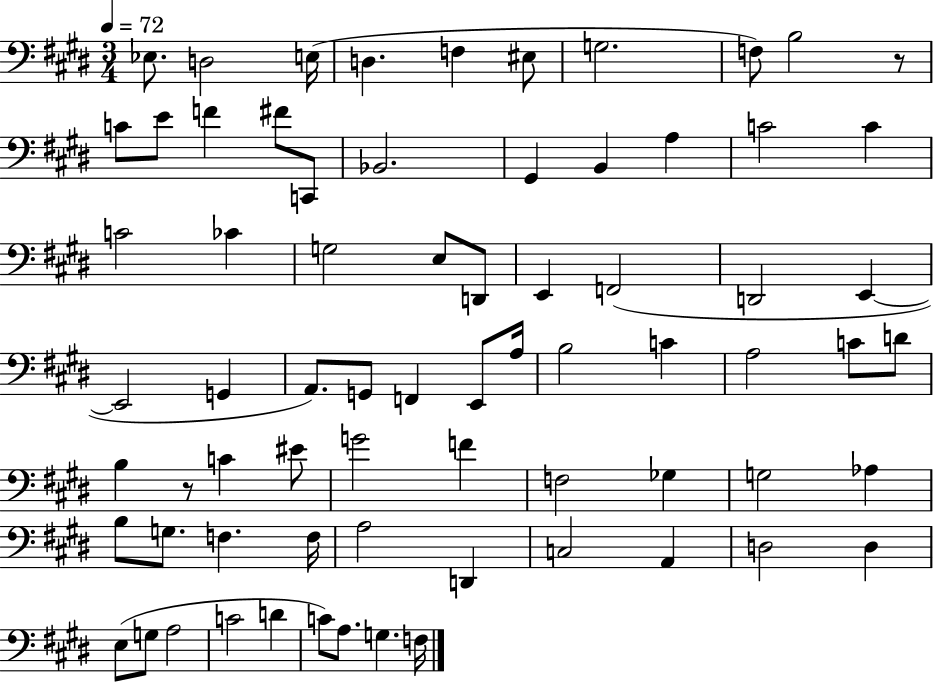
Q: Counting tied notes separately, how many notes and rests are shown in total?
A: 71